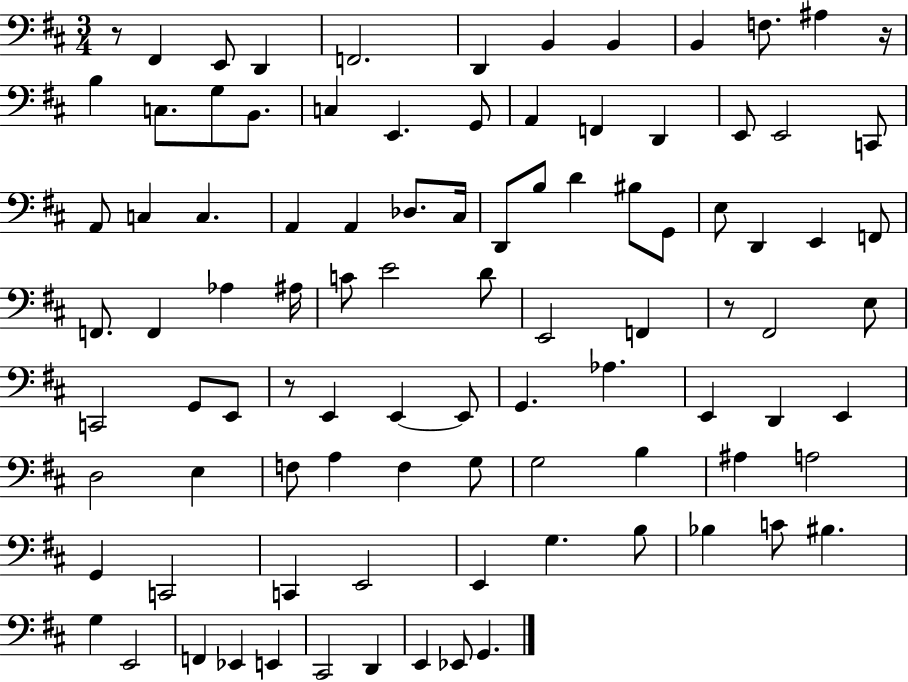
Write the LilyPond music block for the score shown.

{
  \clef bass
  \numericTimeSignature
  \time 3/4
  \key d \major
  r8 fis,4 e,8 d,4 | f,2. | d,4 b,4 b,4 | b,4 f8. ais4 r16 | \break b4 c8. g8 b,8. | c4 e,4. g,8 | a,4 f,4 d,4 | e,8 e,2 c,8 | \break a,8 c4 c4. | a,4 a,4 des8. cis16 | d,8 b8 d'4 bis8 g,8 | e8 d,4 e,4 f,8 | \break f,8. f,4 aes4 ais16 | c'8 e'2 d'8 | e,2 f,4 | r8 fis,2 e8 | \break c,2 g,8 e,8 | r8 e,4 e,4~ e,8 | g,4. aes4. | e,4 d,4 e,4 | \break d2 e4 | f8 a4 f4 g8 | g2 b4 | ais4 a2 | \break g,4 c,2 | c,4 e,2 | e,4 g4. b8 | bes4 c'8 bis4. | \break g4 e,2 | f,4 ees,4 e,4 | cis,2 d,4 | e,4 ees,8 g,4. | \break \bar "|."
}